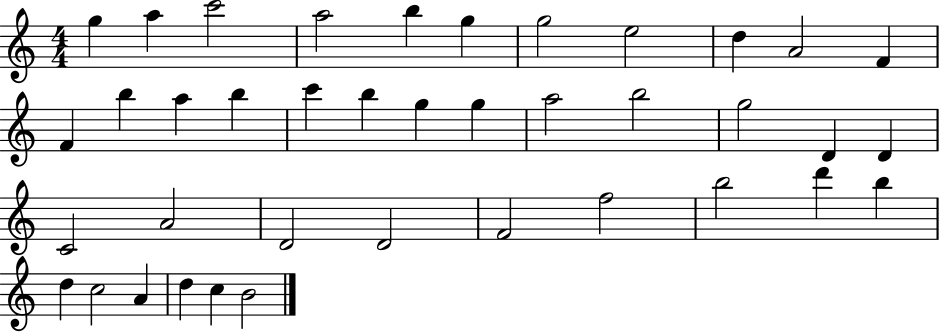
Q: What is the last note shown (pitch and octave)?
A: B4